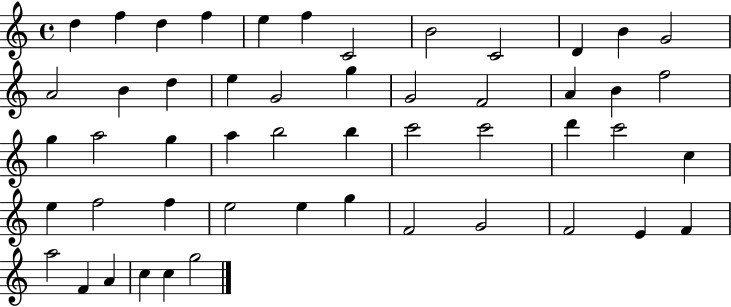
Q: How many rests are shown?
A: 0